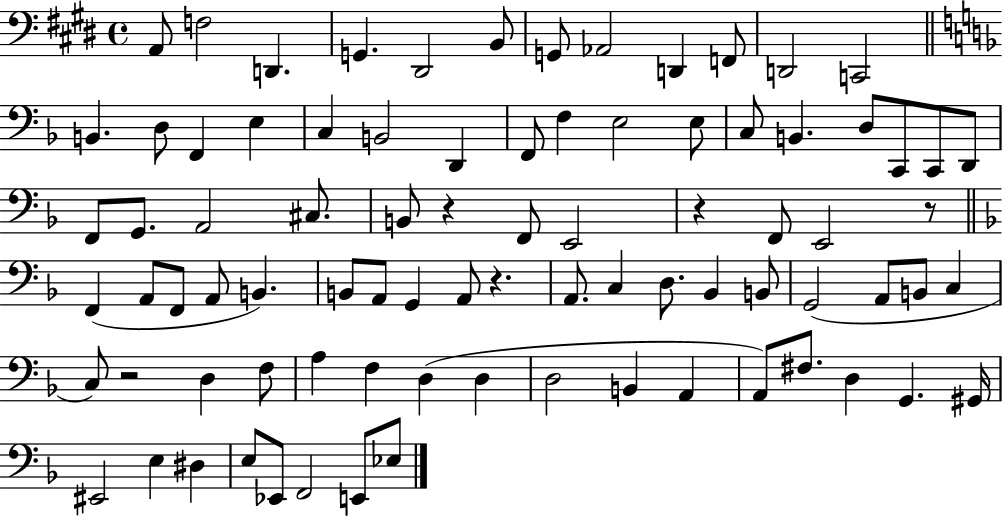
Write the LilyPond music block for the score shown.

{
  \clef bass
  \time 4/4
  \defaultTimeSignature
  \key e \major
  a,8 f2 d,4. | g,4. dis,2 b,8 | g,8 aes,2 d,4 f,8 | d,2 c,2 | \break \bar "||" \break \key d \minor b,4. d8 f,4 e4 | c4 b,2 d,4 | f,8 f4 e2 e8 | c8 b,4. d8 c,8 c,8 d,8 | \break f,8 g,8. a,2 cis8. | b,8 r4 f,8 e,2 | r4 f,8 e,2 r8 | \bar "||" \break \key f \major f,4( a,8 f,8 a,8 b,4.) | b,8 a,8 g,4 a,8 r4. | a,8. c4 d8. bes,4 b,8 | g,2( a,8 b,8 c4 | \break c8) r2 d4 f8 | a4 f4 d4( d4 | d2 b,4 a,4 | a,8) fis8. d4 g,4. gis,16 | \break eis,2 e4 dis4 | e8 ees,8 f,2 e,8 ees8 | \bar "|."
}